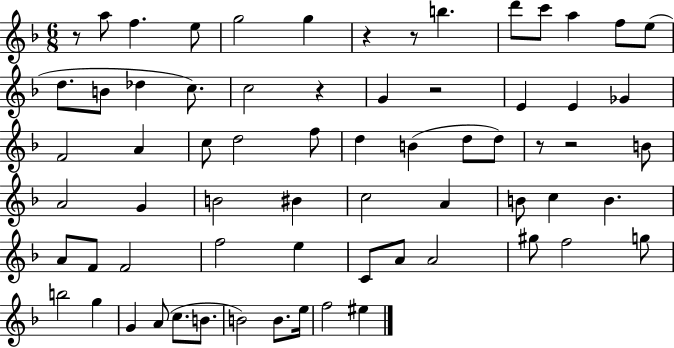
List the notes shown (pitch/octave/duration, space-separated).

R/e A5/e F5/q. E5/e G5/h G5/q R/q R/e B5/q. D6/e C6/e A5/q F5/e E5/e D5/e. B4/e Db5/q C5/e. C5/h R/q G4/q R/h E4/q E4/q Gb4/q F4/h A4/q C5/e D5/h F5/e D5/q B4/q D5/e D5/e R/e R/h B4/e A4/h G4/q B4/h B#4/q C5/h A4/q B4/e C5/q B4/q. A4/e F4/e F4/h F5/h E5/q C4/e A4/e A4/h G#5/e F5/h G5/e B5/h G5/q G4/q A4/e C5/e. B4/e. B4/h B4/e. E5/s F5/h E#5/q